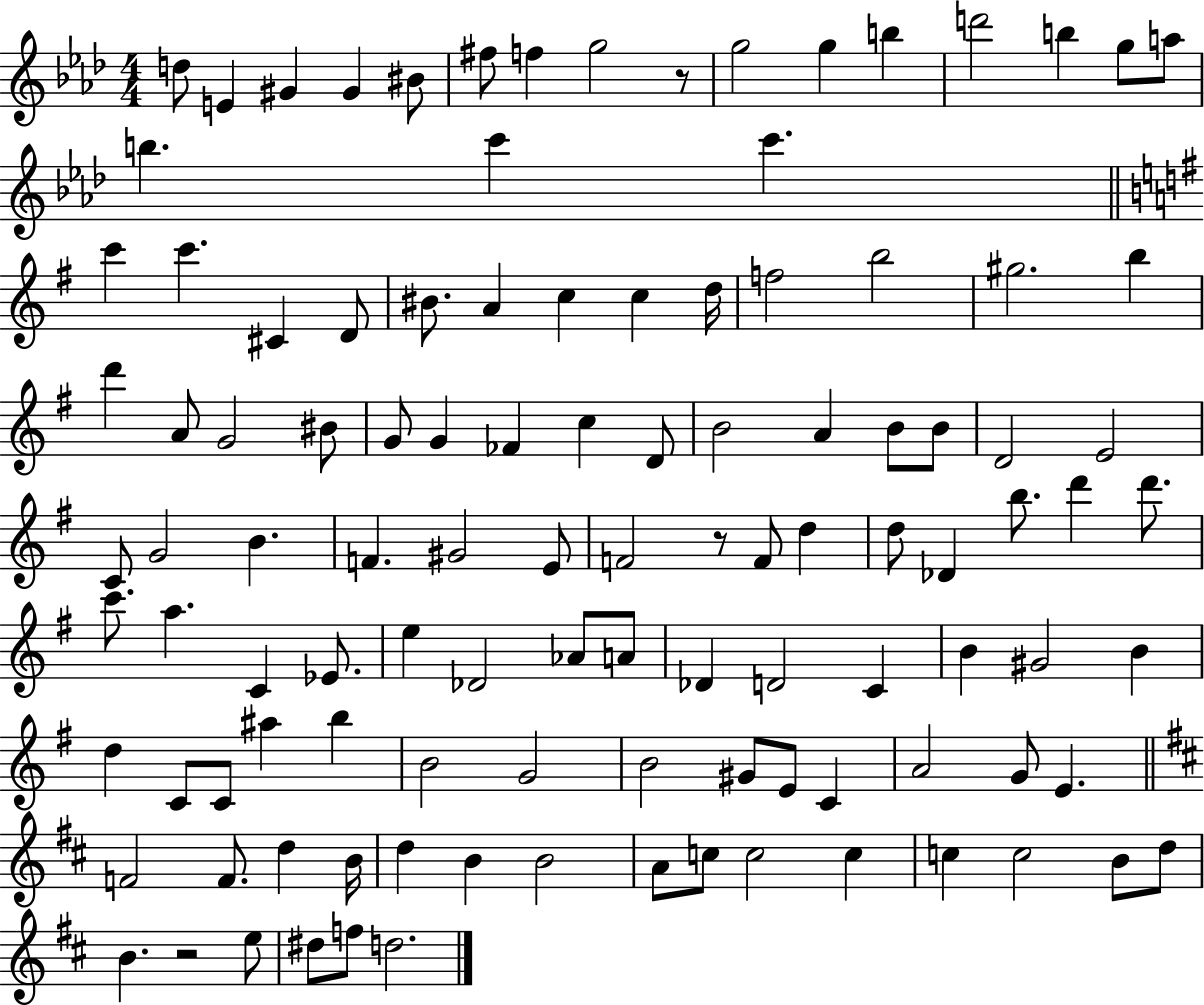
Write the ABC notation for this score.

X:1
T:
M:4/4
L:1/8
K:Ab
=d =E2 ^G2 ^G2 ^B | ^f =f2 g4 z | g4 g2 =b2 | =d'4 =b2 g =a |
=b3 c'2 c'3 ||
K:G
c'2 c'3 ^C2 D | ^B3/2 A2 c2 c2 d/2 | =f4 b4 | ^g6 b2 |
d'2 A G4 ^B | G G2 _F2 c2 D | B4 A2 B B | D4 E4 |
C G4 B3 | =F3 ^G4 E | =F4 z =F d2 | d _D2 b3/2 =d'2 =d'3/2 |
c'3/2 a3 C2 _E3/2 | e2 _D4 _A =A | _D2 =D4 C2 | B2 ^G4 B2 |
d2 C C ^a2 b2 | B4 G4 | B4 ^G E C2 | A4 G E3 ||
K:Bm
=F4 =F3/2 d2 B/2 | d2 B2 B4 | A =c =c4 =c2 | =c2 =c4 B d |
B3 z4 e | ^d =f =d6 |]